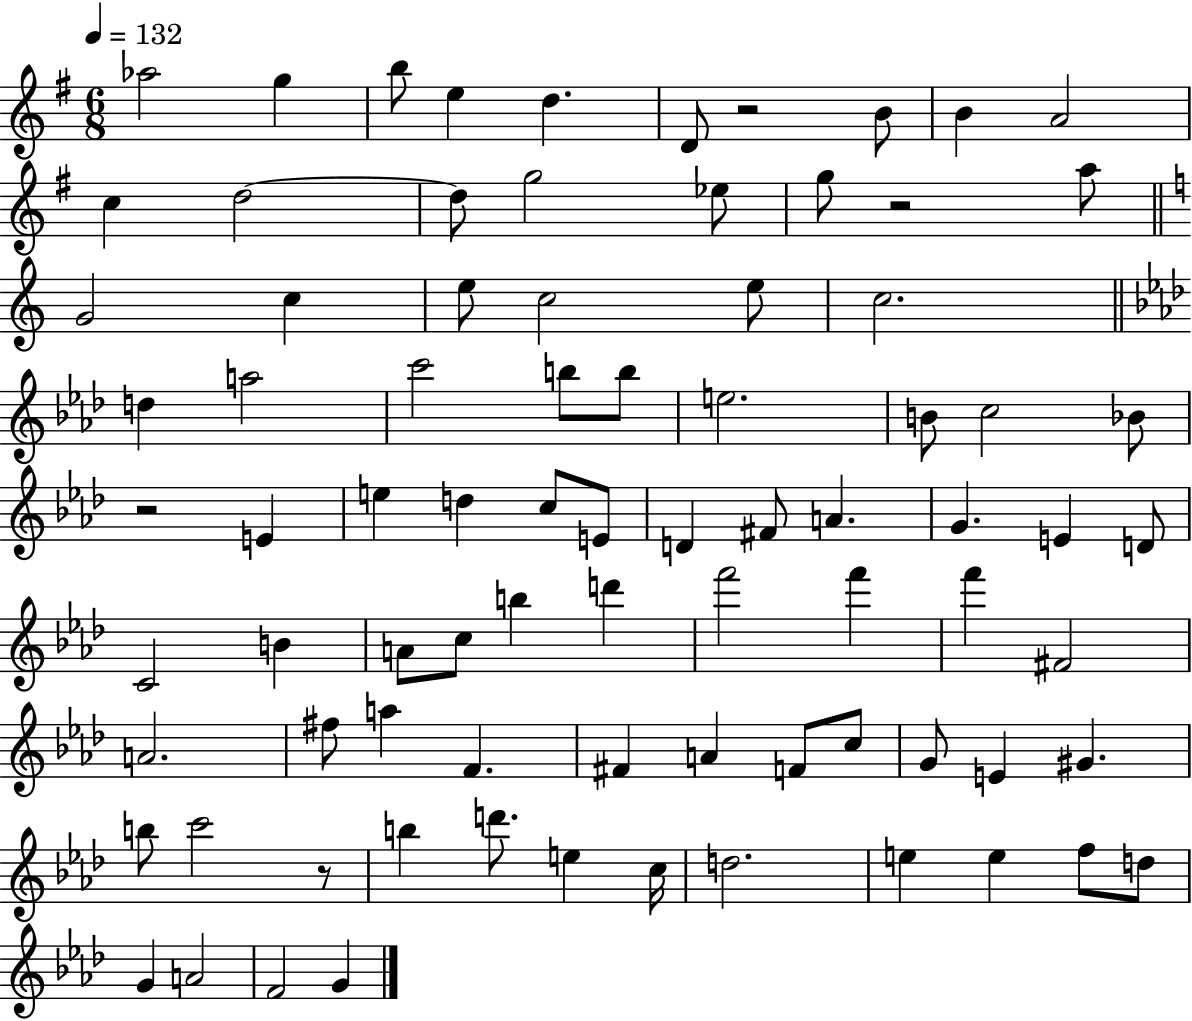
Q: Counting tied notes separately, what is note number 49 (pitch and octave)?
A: F6